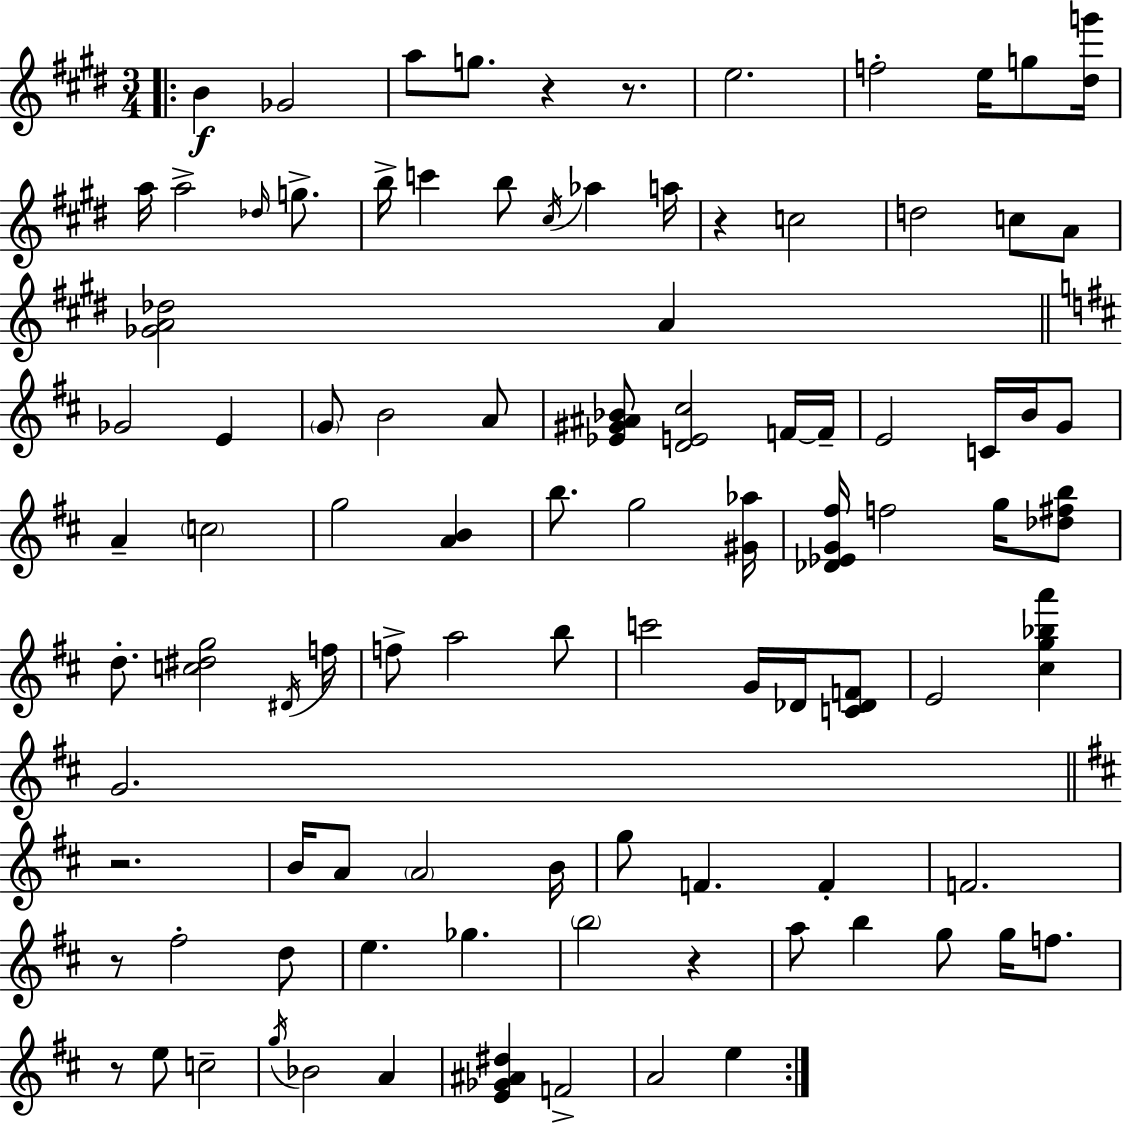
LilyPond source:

{
  \clef treble
  \numericTimeSignature
  \time 3/4
  \key e \major
  \repeat volta 2 { \bar ".|:" b'4\f ges'2 | a''8 g''8. r4 r8. | e''2. | f''2-. e''16 g''8 <dis'' g'''>16 | \break a''16 a''2-> \grace { des''16 } g''8.-> | b''16-> c'''4 b''8 \acciaccatura { cis''16 } aes''4 a''16 | r4 c''2 | d''2 c''8 a'8 | \break <ges' a' des''>2 a'4 | \bar "||" \break \key d \major ges'2 e'4 | \parenthesize g'8 b'2 a'8 | <ees' gis' ais' bes'>8 <d' e' cis''>2 f'16~ f'16-- | e'2 c'16 b'16 g'8 | \break a'4-- \parenthesize c''2 | g''2 <a' b'>4 | b''8. g''2 <gis' aes''>16 | <des' ees' g' fis''>16 f''2 g''16 <des'' fis'' b''>8 | \break d''8.-. <c'' dis'' g''>2 \acciaccatura { dis'16 } f''16 | f''8-> a''2 b''8 | c'''2 g'16 des'16 <c' des' f'>8 | e'2 <cis'' g'' bes'' a'''>4 | \break g'2. | \bar "||" \break \key d \major r2. | b'16 a'8 \parenthesize a'2 b'16 | g''8 f'4. f'4-. | f'2. | \break r8 fis''2-. d''8 | e''4. ges''4. | \parenthesize b''2 r4 | a''8 b''4 g''8 g''16 f''8. | \break r8 e''8 c''2-- | \acciaccatura { g''16 } bes'2 a'4 | <e' ges' ais' dis''>4 f'2-> | a'2 e''4 | \break }
}